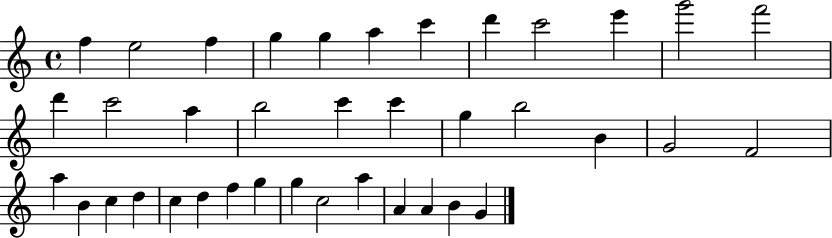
{
  \clef treble
  \time 4/4
  \defaultTimeSignature
  \key c \major
  f''4 e''2 f''4 | g''4 g''4 a''4 c'''4 | d'''4 c'''2 e'''4 | g'''2 f'''2 | \break d'''4 c'''2 a''4 | b''2 c'''4 c'''4 | g''4 b''2 b'4 | g'2 f'2 | \break a''4 b'4 c''4 d''4 | c''4 d''4 f''4 g''4 | g''4 c''2 a''4 | a'4 a'4 b'4 g'4 | \break \bar "|."
}